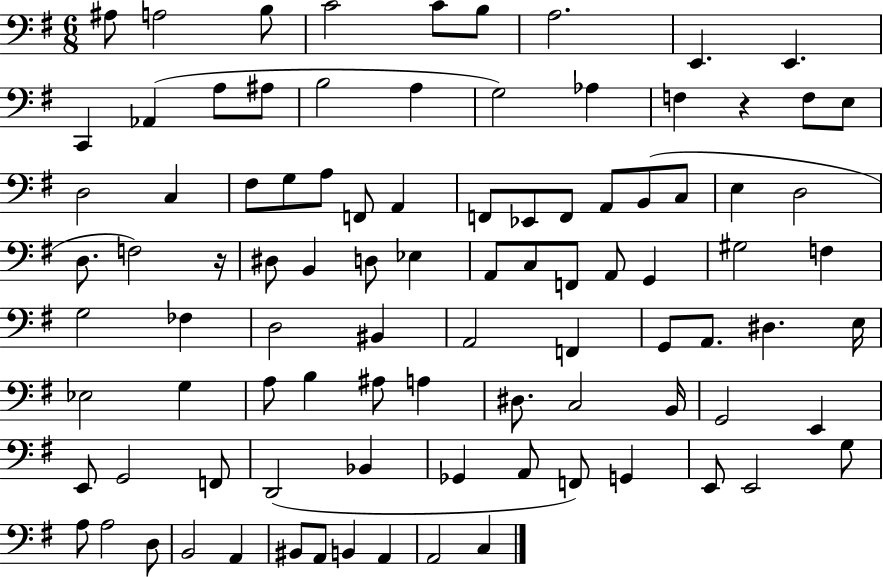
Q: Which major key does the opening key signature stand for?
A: G major